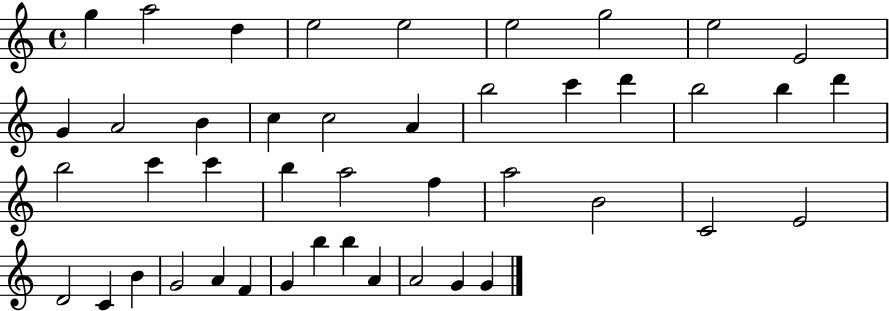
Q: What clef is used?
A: treble